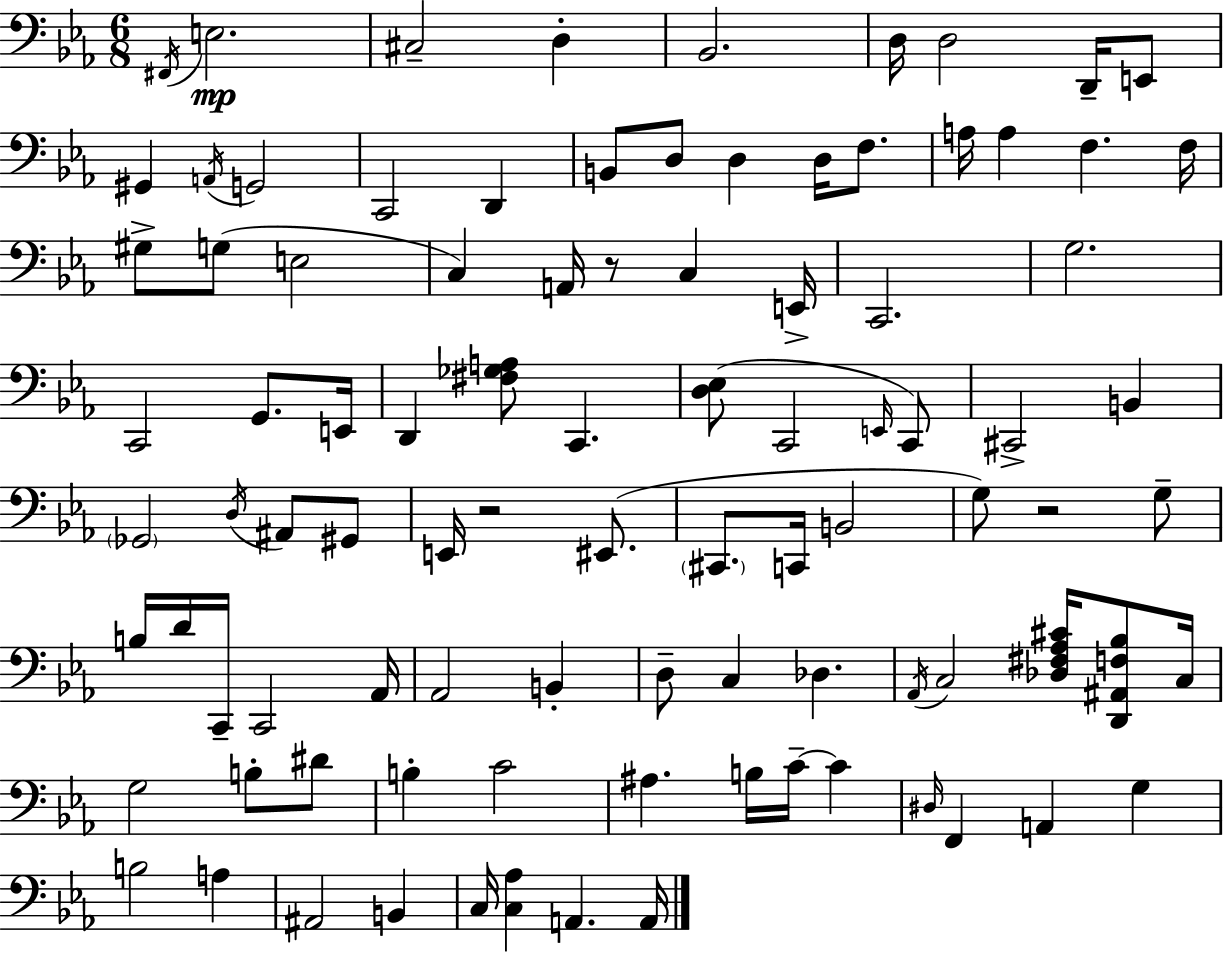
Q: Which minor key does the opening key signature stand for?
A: C minor